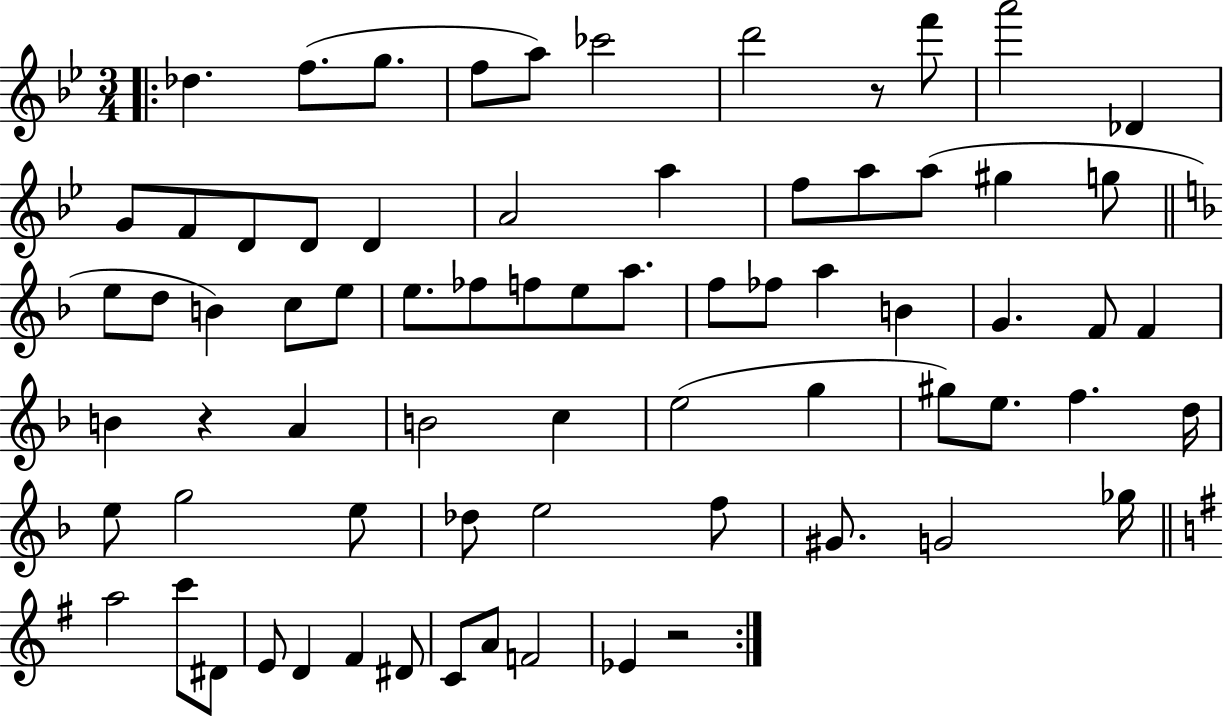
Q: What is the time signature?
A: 3/4